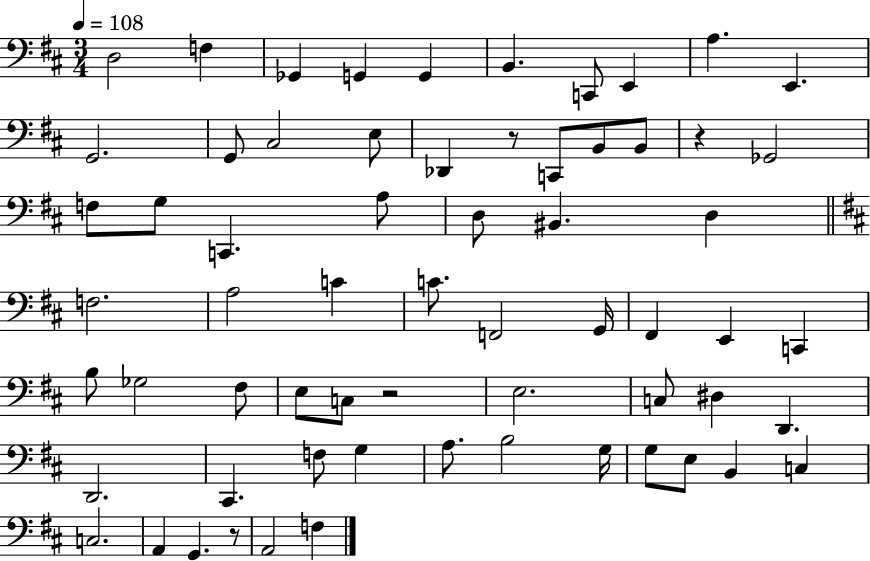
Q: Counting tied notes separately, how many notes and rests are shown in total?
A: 64